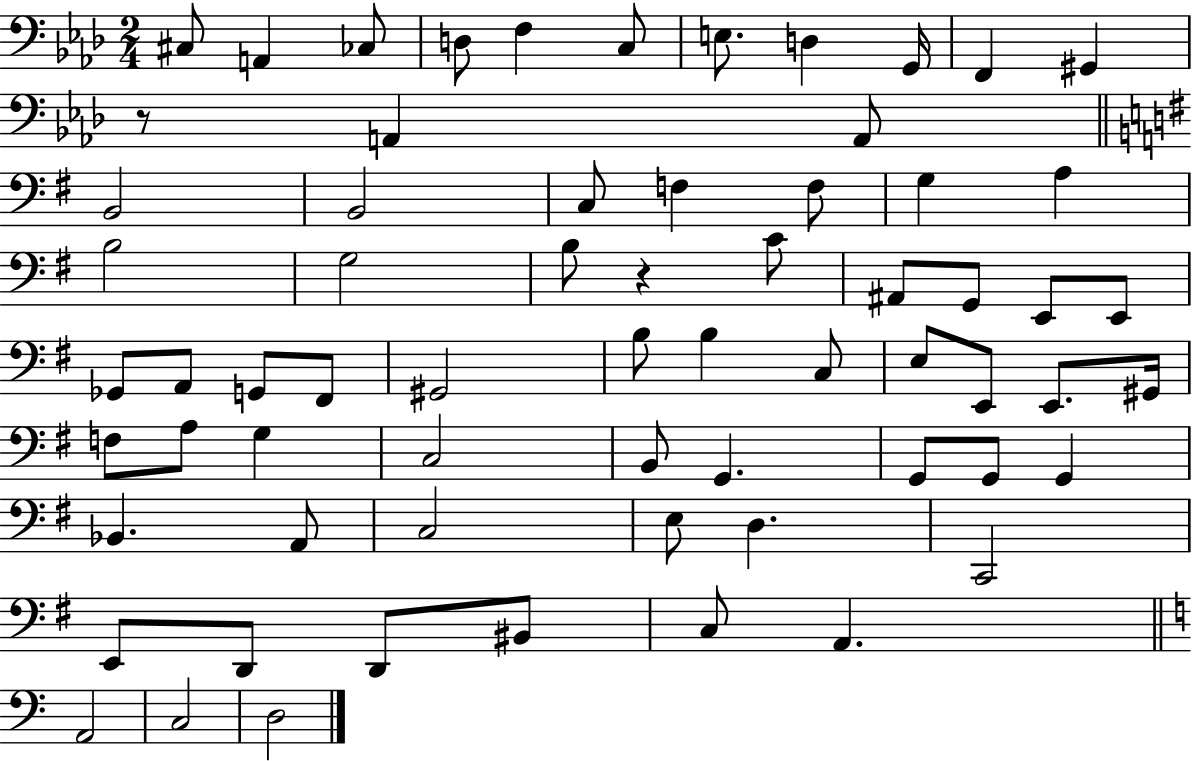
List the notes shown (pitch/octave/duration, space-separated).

C#3/e A2/q Cb3/e D3/e F3/q C3/e E3/e. D3/q G2/s F2/q G#2/q R/e A2/q A2/e B2/h B2/h C3/e F3/q F3/e G3/q A3/q B3/h G3/h B3/e R/q C4/e A#2/e G2/e E2/e E2/e Gb2/e A2/e G2/e F#2/e G#2/h B3/e B3/q C3/e E3/e E2/e E2/e. G#2/s F3/e A3/e G3/q C3/h B2/e G2/q. G2/e G2/e G2/q Bb2/q. A2/e C3/h E3/e D3/q. C2/h E2/e D2/e D2/e B#2/e C3/e A2/q. A2/h C3/h D3/h